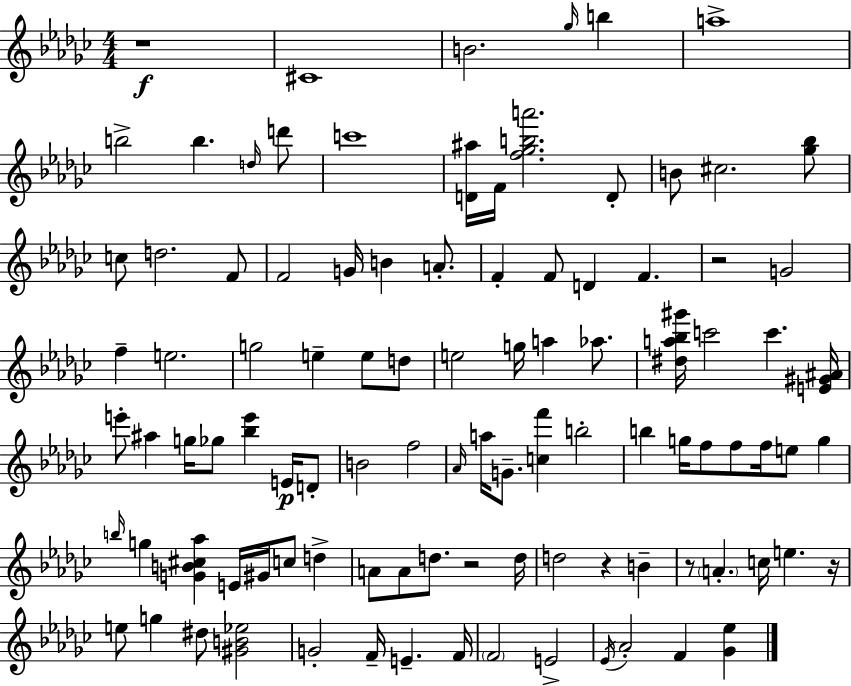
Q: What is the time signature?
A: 4/4